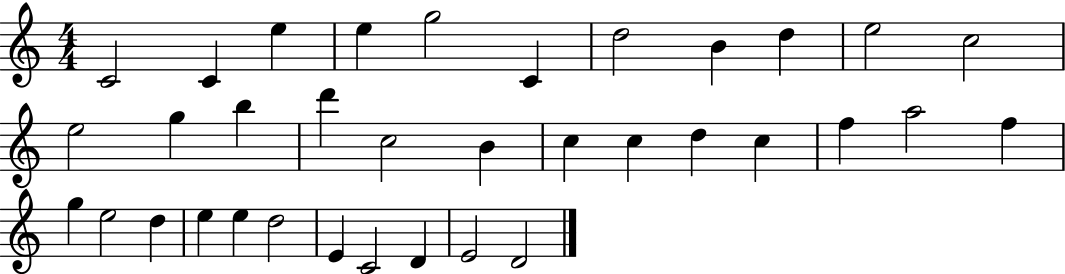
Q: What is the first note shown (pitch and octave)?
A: C4